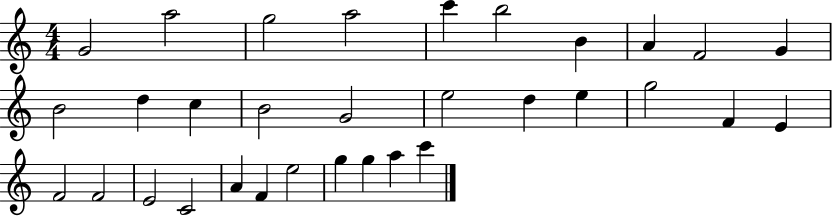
G4/h A5/h G5/h A5/h C6/q B5/h B4/q A4/q F4/h G4/q B4/h D5/q C5/q B4/h G4/h E5/h D5/q E5/q G5/h F4/q E4/q F4/h F4/h E4/h C4/h A4/q F4/q E5/h G5/q G5/q A5/q C6/q